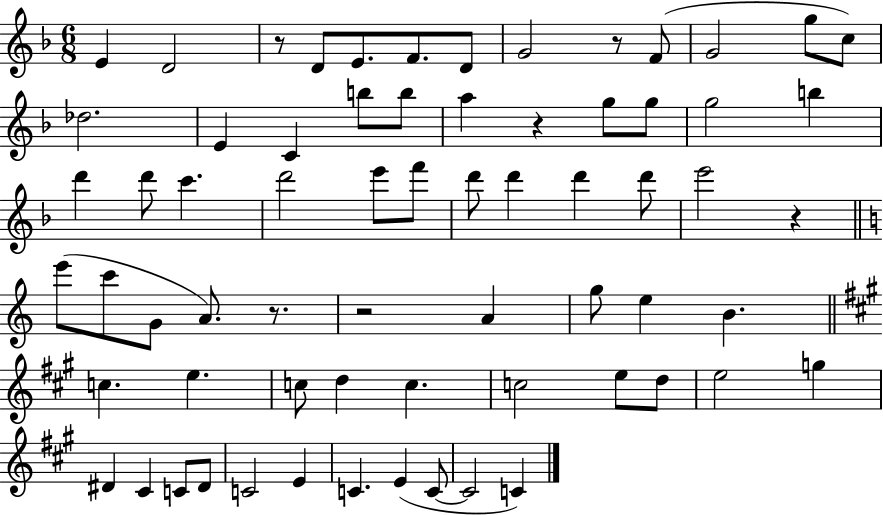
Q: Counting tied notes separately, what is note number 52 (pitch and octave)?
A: C#4